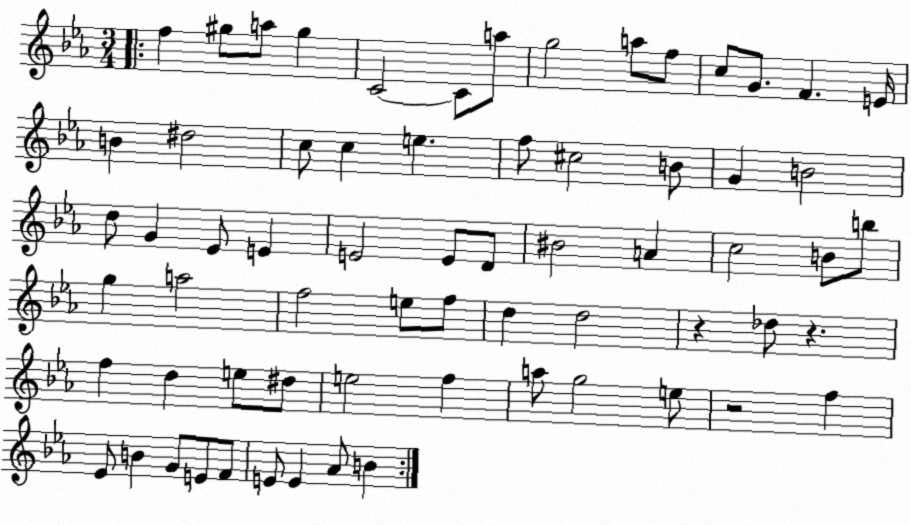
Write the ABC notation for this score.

X:1
T:
M:3/4
L:1/8
K:Eb
|: f2 ^g =a ^g2 | C4- C =a | g4 =a f | c G3/2 F3 =E/2 |
=B2 ^d4 | c c2 =e3 | f ^c4 =B | G2 =B4 |
d G2 E =E2 | =E4 =E D | ^B4 =A2 | c4 =B =b |
g2 =a4 | f4 =e f | d2 d4 | z2 _d z3 |
f2 d2 =e ^d | =e4 f2 | =a g4 =e | z4 f2 |
E =B2 G =E F | =E =E2 A =B2 :|